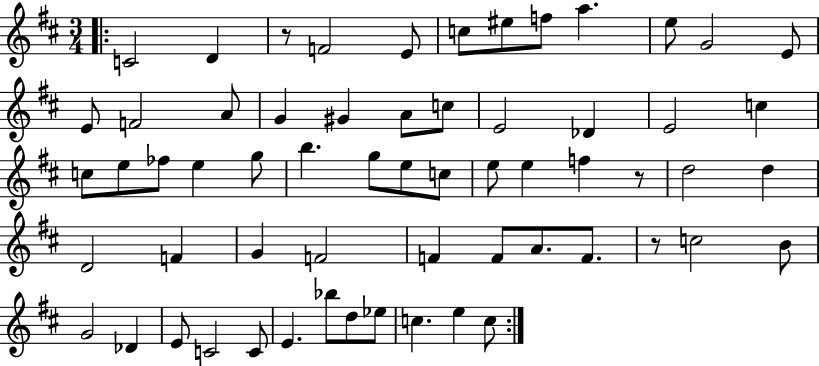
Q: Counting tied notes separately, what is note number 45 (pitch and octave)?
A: C5